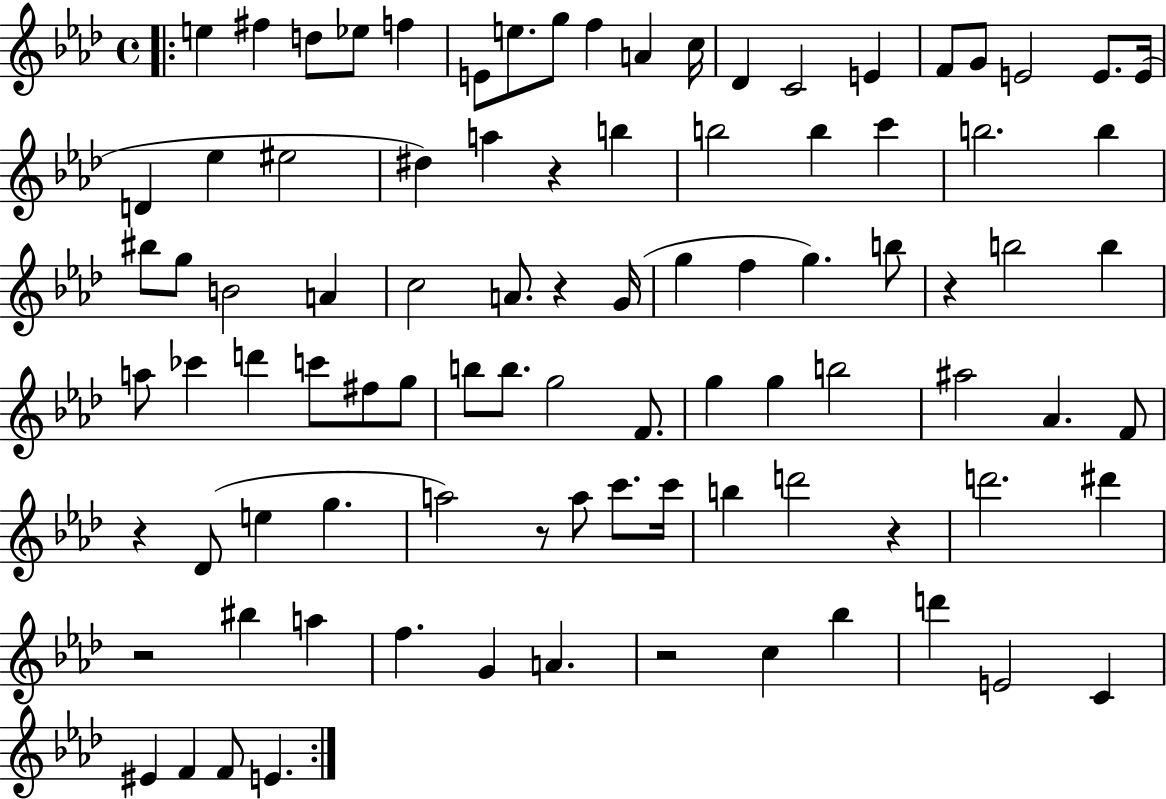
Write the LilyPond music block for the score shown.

{
  \clef treble
  \time 4/4
  \defaultTimeSignature
  \key aes \major
  \repeat volta 2 { \bar ".|:" e''4 fis''4 d''8 ees''8 f''4 | e'8 e''8. g''8 f''4 a'4 c''16 | des'4 c'2 e'4 | f'8 g'8 e'2 e'8. e'16( | \break d'4 ees''4 eis''2 | dis''4) a''4 r4 b''4 | b''2 b''4 c'''4 | b''2. b''4 | \break bis''8 g''8 b'2 a'4 | c''2 a'8. r4 g'16( | g''4 f''4 g''4.) b''8 | r4 b''2 b''4 | \break a''8 ces'''4 d'''4 c'''8 fis''8 g''8 | b''8 b''8. g''2 f'8. | g''4 g''4 b''2 | ais''2 aes'4. f'8 | \break r4 des'8( e''4 g''4. | a''2) r8 a''8 c'''8. c'''16 | b''4 d'''2 r4 | d'''2. dis'''4 | \break r2 bis''4 a''4 | f''4. g'4 a'4. | r2 c''4 bes''4 | d'''4 e'2 c'4 | \break eis'4 f'4 f'8 e'4. | }
}